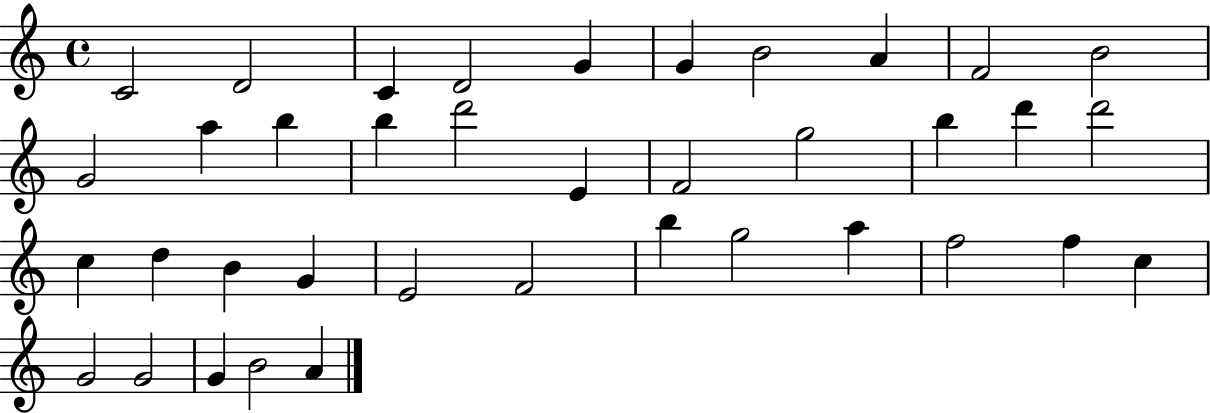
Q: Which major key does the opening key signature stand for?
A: C major